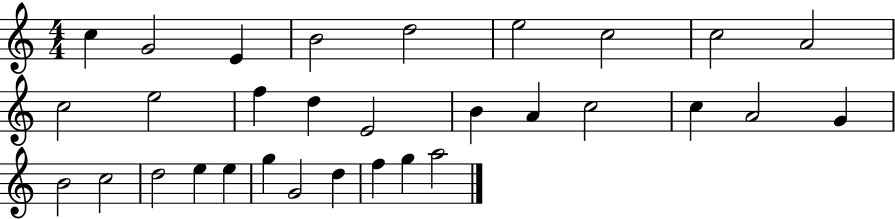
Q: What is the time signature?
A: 4/4